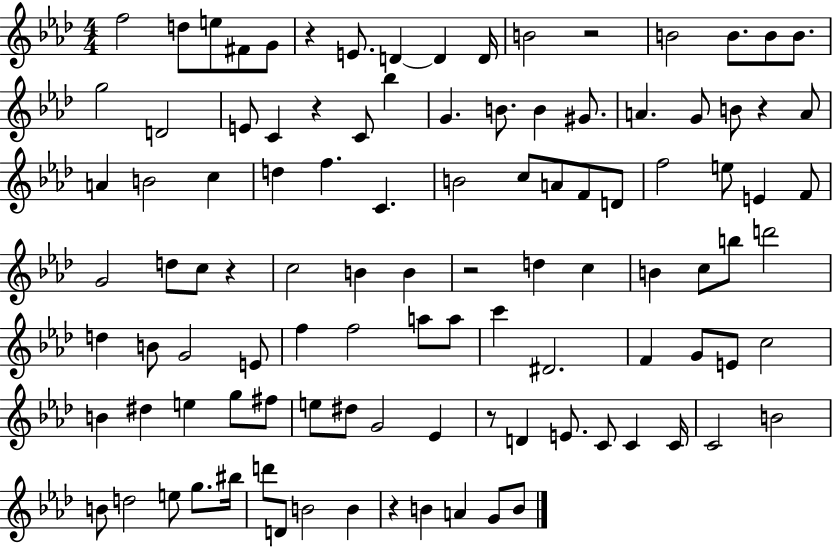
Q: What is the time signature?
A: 4/4